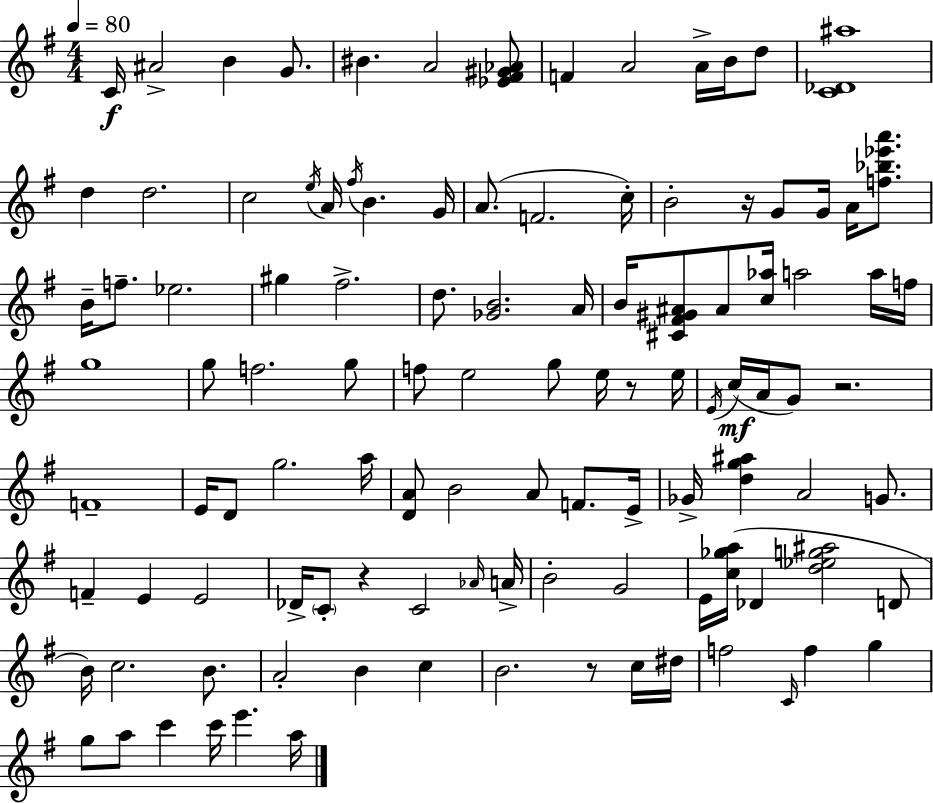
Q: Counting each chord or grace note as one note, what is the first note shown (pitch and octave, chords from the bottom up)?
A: C4